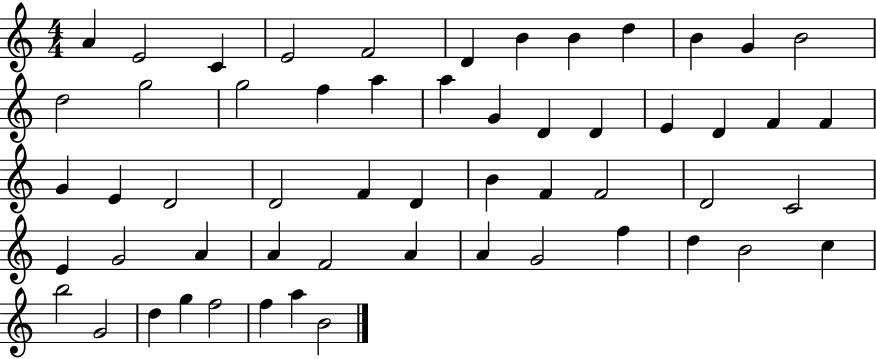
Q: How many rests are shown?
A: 0